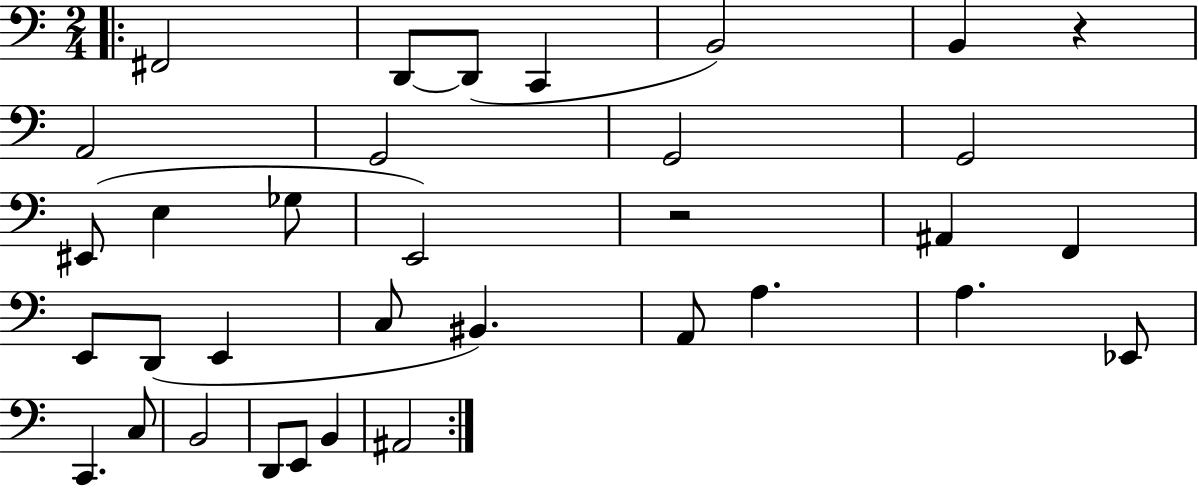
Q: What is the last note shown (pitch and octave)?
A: A#2